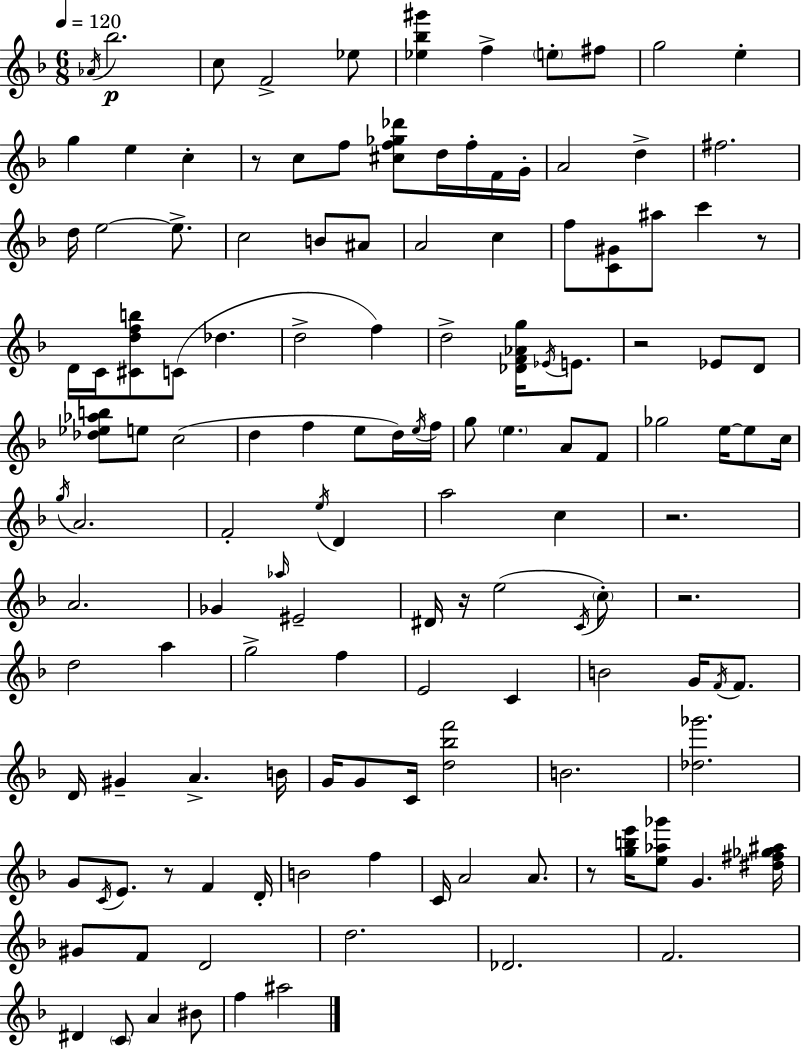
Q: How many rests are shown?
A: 8